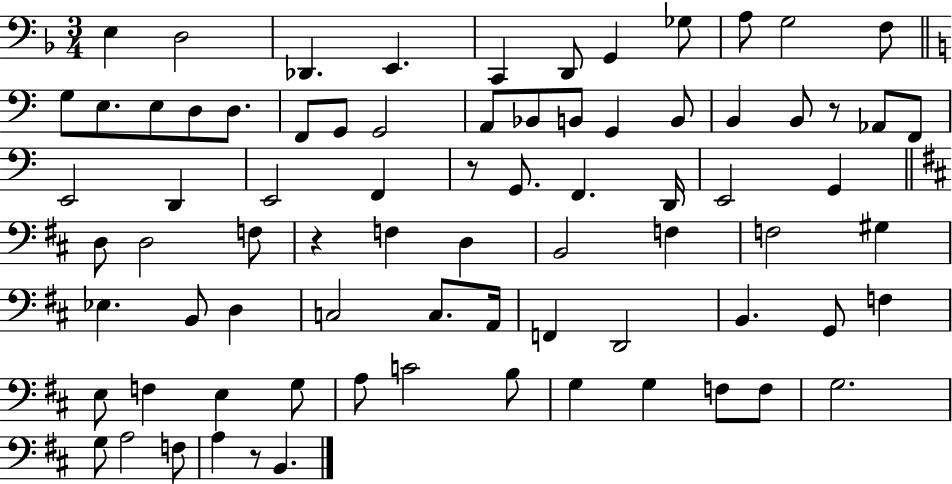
{
  \clef bass
  \numericTimeSignature
  \time 3/4
  \key f \major
  e4 d2 | des,4. e,4. | c,4 d,8 g,4 ges8 | a8 g2 f8 | \break \bar "||" \break \key a \minor g8 e8. e8 d8 d8. | f,8 g,8 g,2 | a,8 bes,8 b,8 g,4 b,8 | b,4 b,8 r8 aes,8 f,8 | \break e,2 d,4 | e,2 f,4 | r8 g,8. f,4. d,16 | e,2 g,4 | \break \bar "||" \break \key d \major d8 d2 f8 | r4 f4 d4 | b,2 f4 | f2 gis4 | \break ees4. b,8 d4 | c2 c8. a,16 | f,4 d,2 | b,4. g,8 f4 | \break e8 f4 e4 g8 | a8 c'2 b8 | g4 g4 f8 f8 | g2. | \break g8 a2 f8 | a4 r8 b,4. | \bar "|."
}